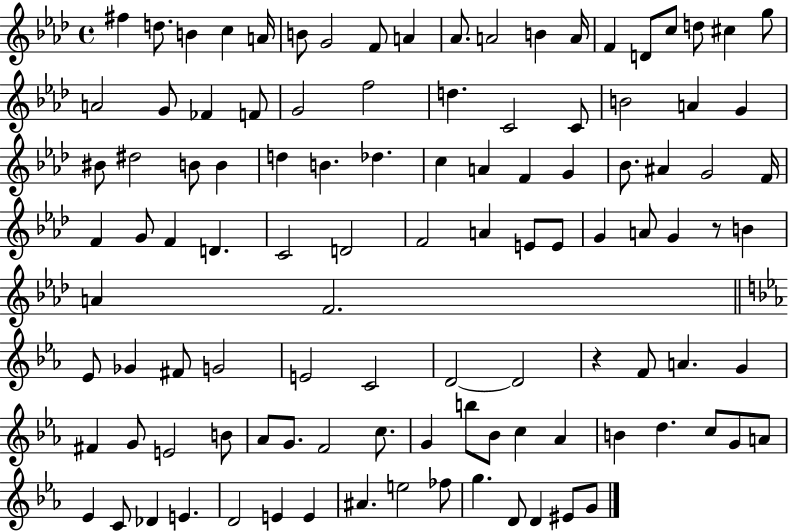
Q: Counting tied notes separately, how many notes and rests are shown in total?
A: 108